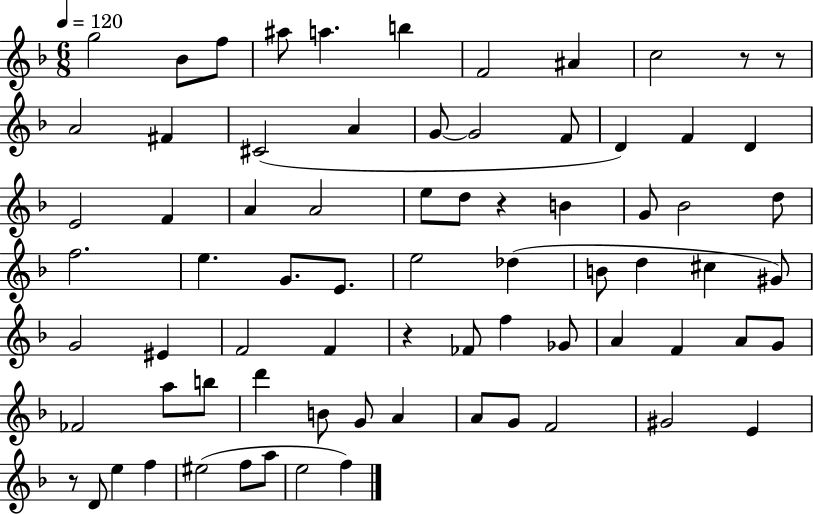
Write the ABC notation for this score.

X:1
T:
M:6/8
L:1/8
Q:1/4=120
K:F
g4 B f | ^a =a3 =b2 | F4 ^A2 | c4 z z |
A4 ^F2 | (^C4 A2 | G- G4 F | D2) F2 D2 |
E4 F2 | A2 A4 | e d z2 =B2 | G B4 d |
f6 | e3 G3/2 E3/2 | e4 (_d2 | =B d2 ^c2 ^G) |
G4 ^E2 | F4 F2 | z2 _F =f2 _G | A2 F2 A G |
_F4 a =b | d'2 =B G A2 | A G F4 | ^G4 E2 |
z D e2 f2 | (^e4 f a | e4 f2) |]